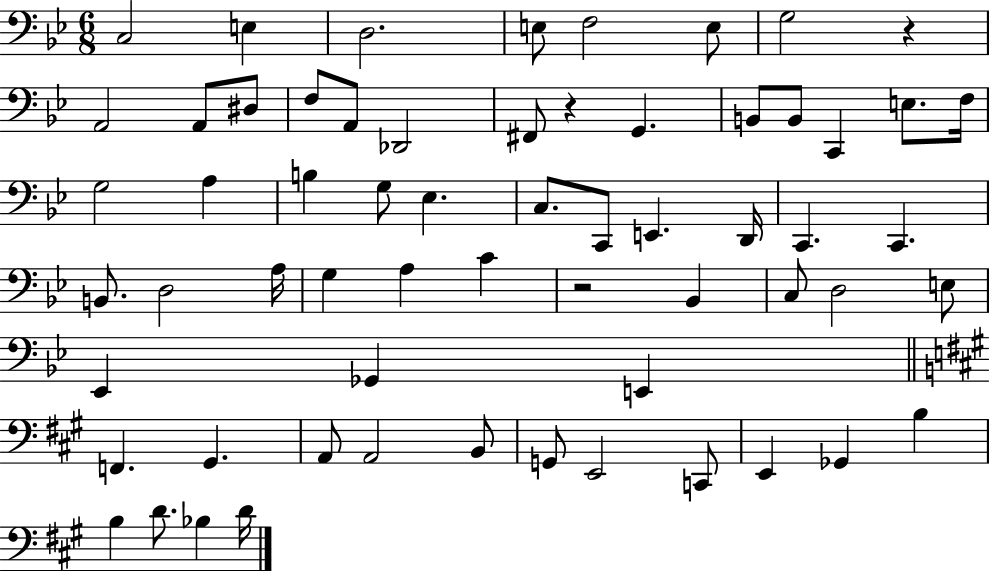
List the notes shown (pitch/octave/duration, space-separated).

C3/h E3/q D3/h. E3/e F3/h E3/e G3/h R/q A2/h A2/e D#3/e F3/e A2/e Db2/h F#2/e R/q G2/q. B2/e B2/e C2/q E3/e. F3/s G3/h A3/q B3/q G3/e Eb3/q. C3/e. C2/e E2/q. D2/s C2/q. C2/q. B2/e. D3/h A3/s G3/q A3/q C4/q R/h Bb2/q C3/e D3/h E3/e Eb2/q Gb2/q E2/q F2/q. G#2/q. A2/e A2/h B2/e G2/e E2/h C2/e E2/q Gb2/q B3/q B3/q D4/e. Bb3/q D4/s